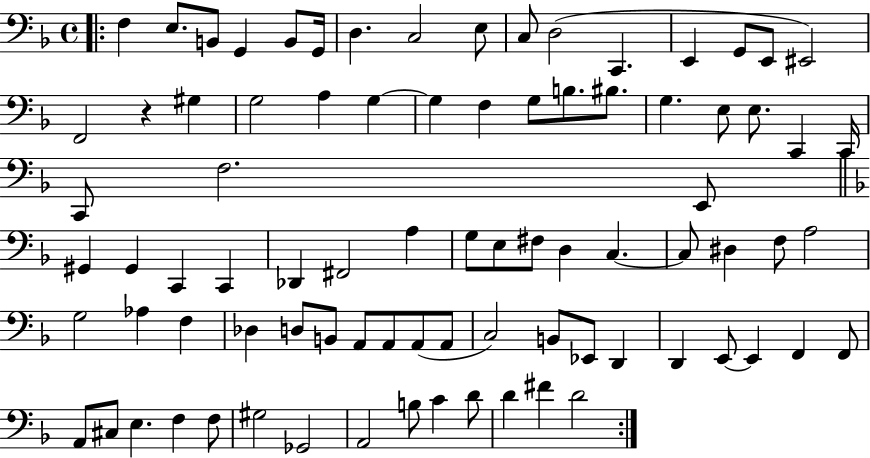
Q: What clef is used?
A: bass